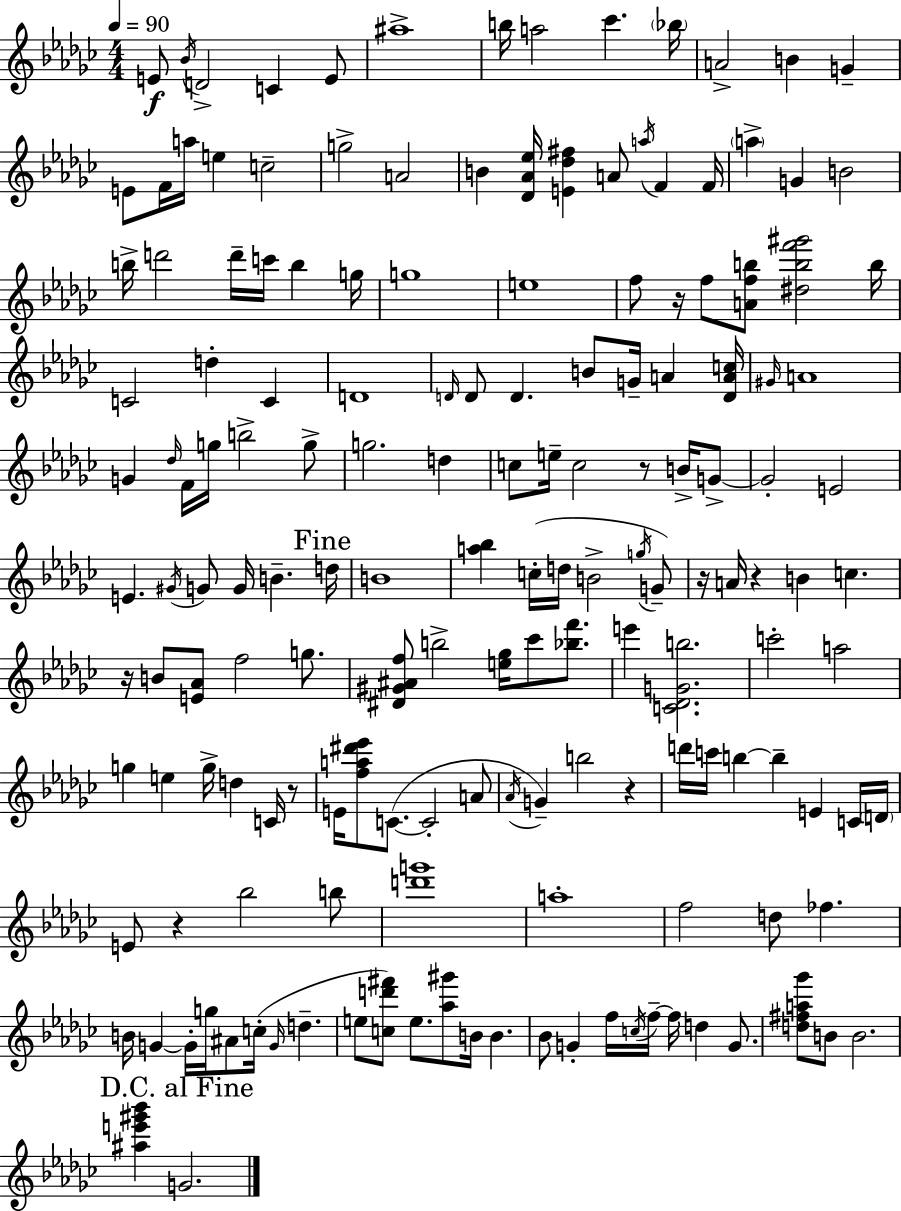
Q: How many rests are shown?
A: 8